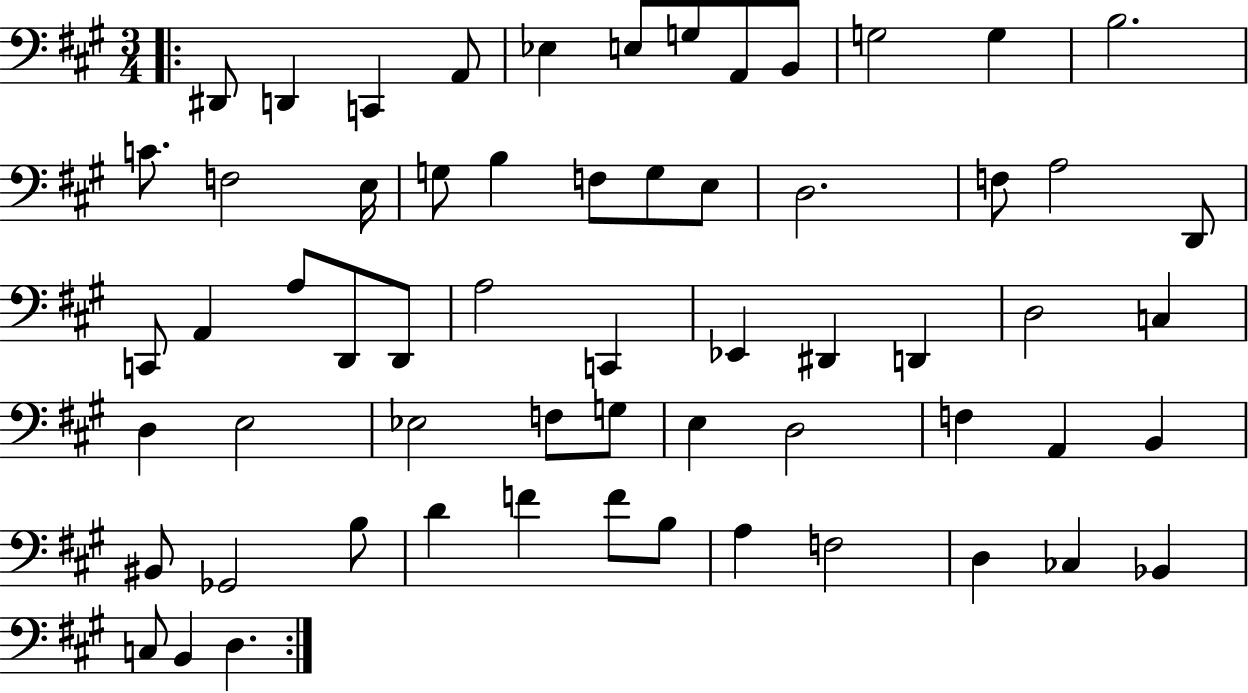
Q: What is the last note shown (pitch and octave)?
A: D3